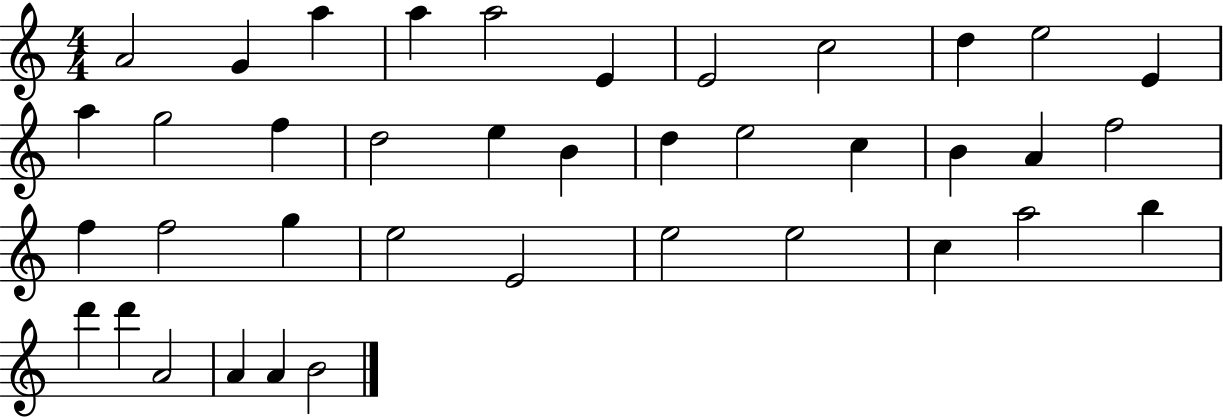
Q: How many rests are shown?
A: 0